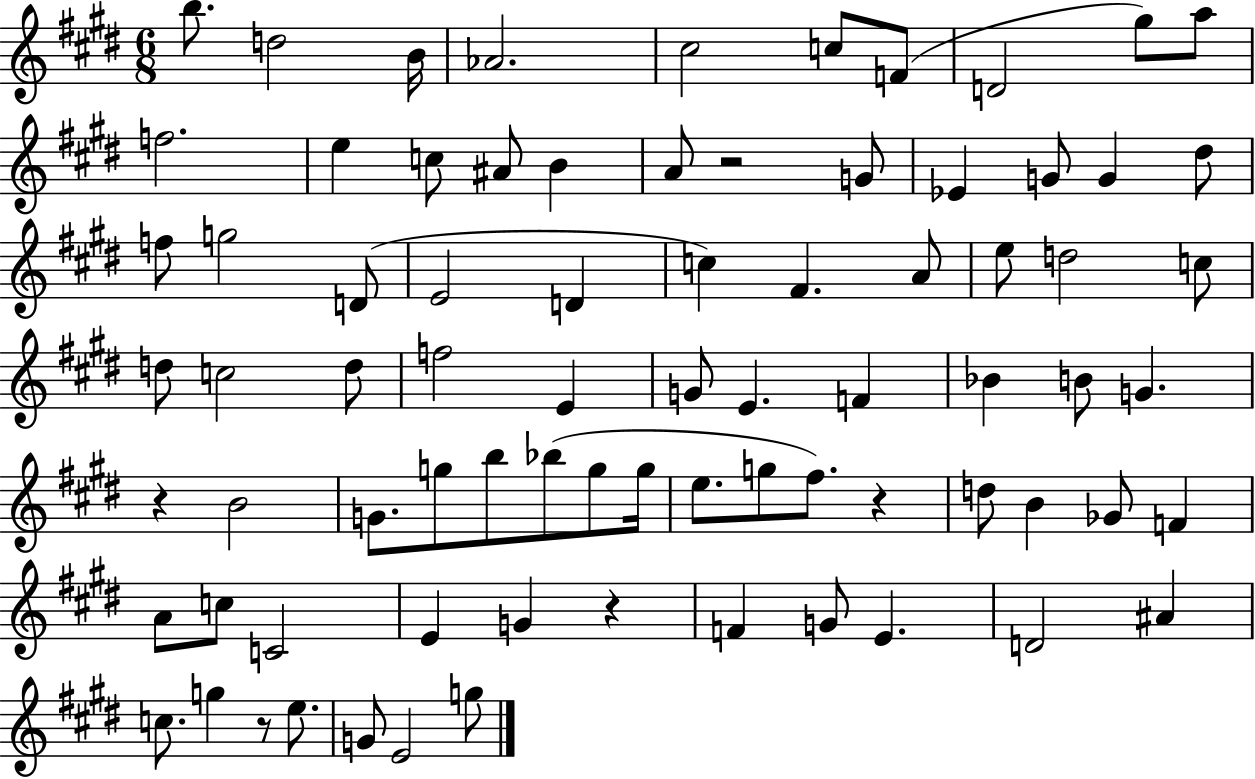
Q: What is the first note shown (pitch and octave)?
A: B5